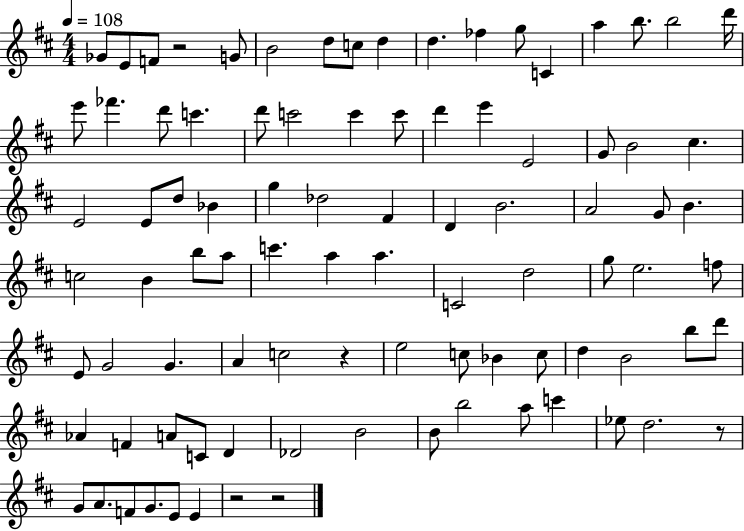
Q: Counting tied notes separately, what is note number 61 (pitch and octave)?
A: C5